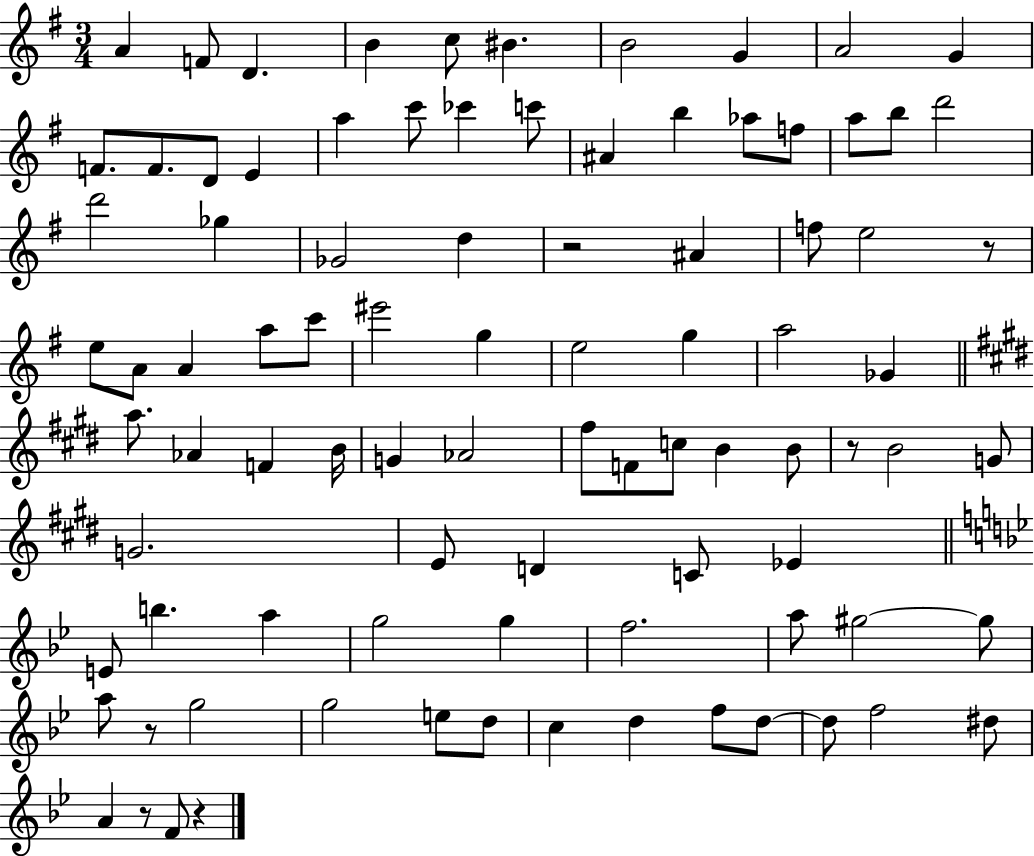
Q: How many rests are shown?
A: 6